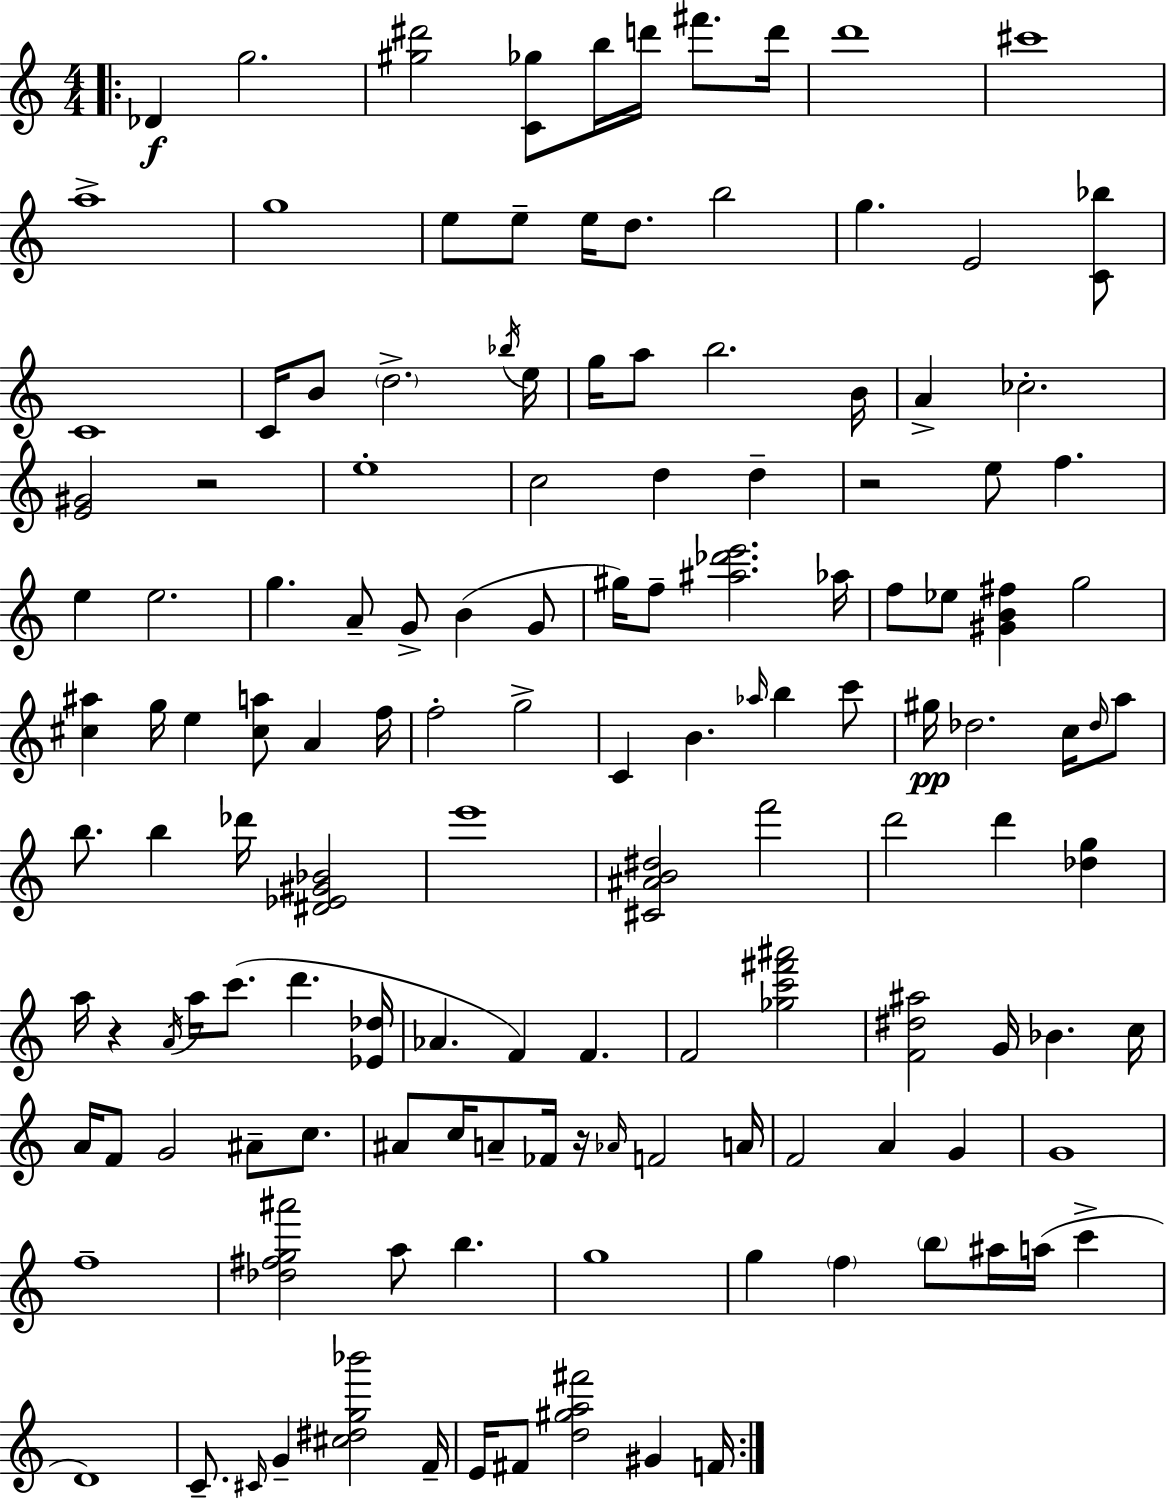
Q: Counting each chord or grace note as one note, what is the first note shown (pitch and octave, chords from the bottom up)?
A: Db4